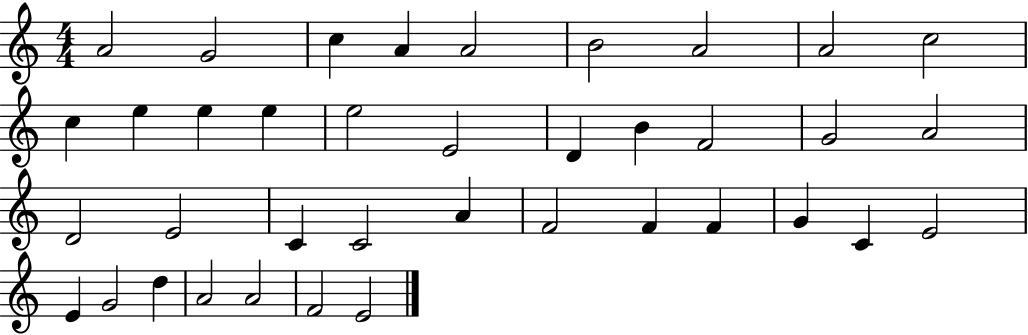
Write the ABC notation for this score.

X:1
T:
M:4/4
L:1/8
K:C
A4 G4 | c2 A2 A4 | B4 A4 | A4 c4 |
c2 e2 e2 e2 | e4 E4 | D2 B2 F4 | G4 A4 |
D4 E4 | C2 C4 A2 | F4 F2 F2 | G2 C2 E4 |
E2 G4 d2 | A4 A4 | F4 E4 |]